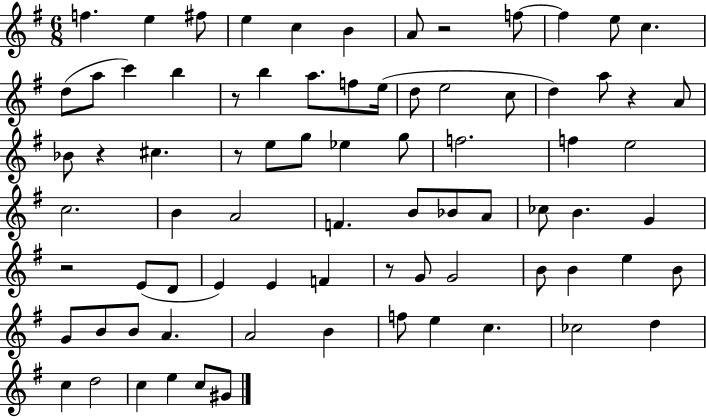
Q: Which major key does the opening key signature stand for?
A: G major